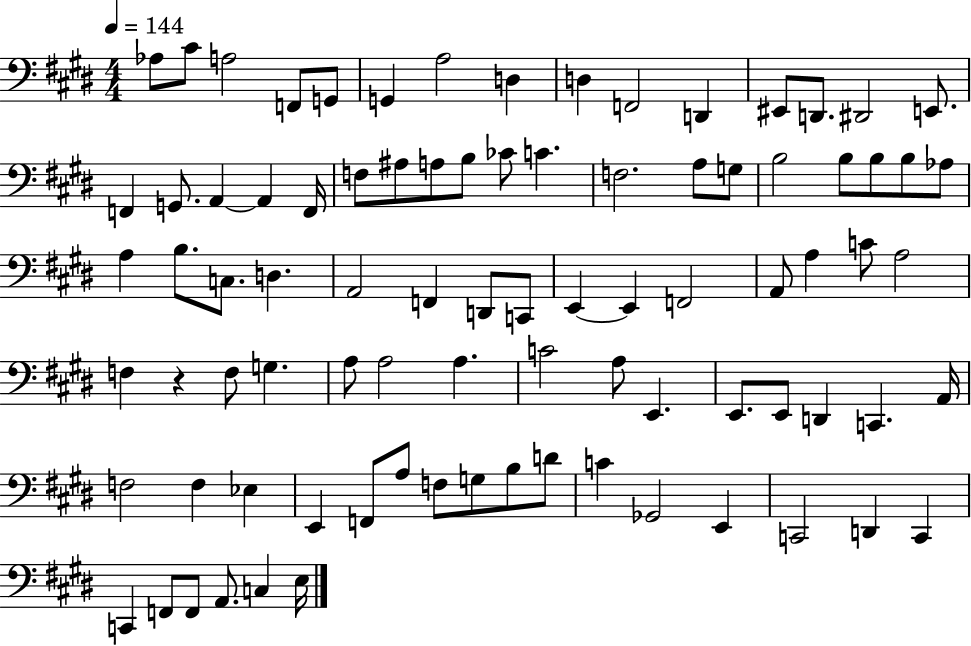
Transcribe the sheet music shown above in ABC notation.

X:1
T:
M:4/4
L:1/8
Q:1/4=144
K:E clef=bass
_A, C =A,4 =F,, =G,, | =G,,2 A,4 =D,2 | =D,2 =F,,4 =D,,2 | ^E,, =D,,3/2 ^D,,4 =E,,3/2 |
=F,,2 =G,,3/2 A,,2- A,,2 =F,,/2 | =F, ^A, =A, B, _C =C3 | =F,6 A, =G, | B,4 B, B, B, _A, |
A,2 B,3/2 =C,3/2 =D,3 | A,,4 =F,,2 =D,, =C,, | E,,2- E,,2 =F,,4 | A,, A,2 =C A,4 |
=F,2 z2 =F, =G,3 | A, A,4 A,3 | =C4 A, E,,3 | E,,3/2 E,, =D,,2 =C,,3 A,,/2 |
=F,4 =F,2 _E,2 | E,,2 =F,, A, =F, =G, B, =D | =C2 _G,,4 E,,2 | =C,,4 =D,,2 =C,,2 |
=C,,2 =F,, =F,, A,,3/2 =C,2 E,/2 |]